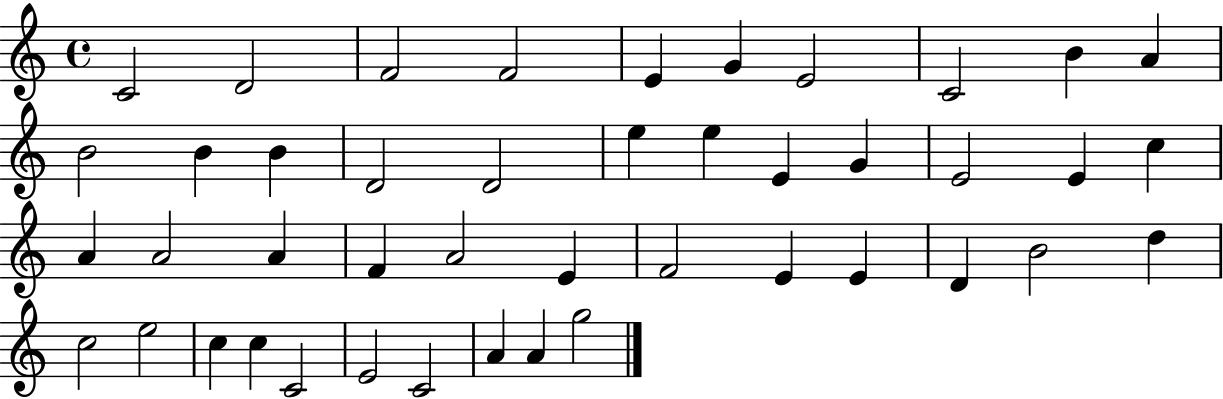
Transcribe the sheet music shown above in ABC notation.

X:1
T:
M:C
L:1/8
K:C
C4 D4 | F4 F4 | E2 G2 E4 | C4 B2 A2 |
B4 B2 B2 | D4 D4 | e2 e2 E2 G2 | E4 E2 c2 |
A2 A4 A2 | F2 A4 E2 | F4 E2 E2 | D2 B4 d2 |
c4 e4 | c2 c2 C4 | E4 C4 | A2 A2 g4 |]